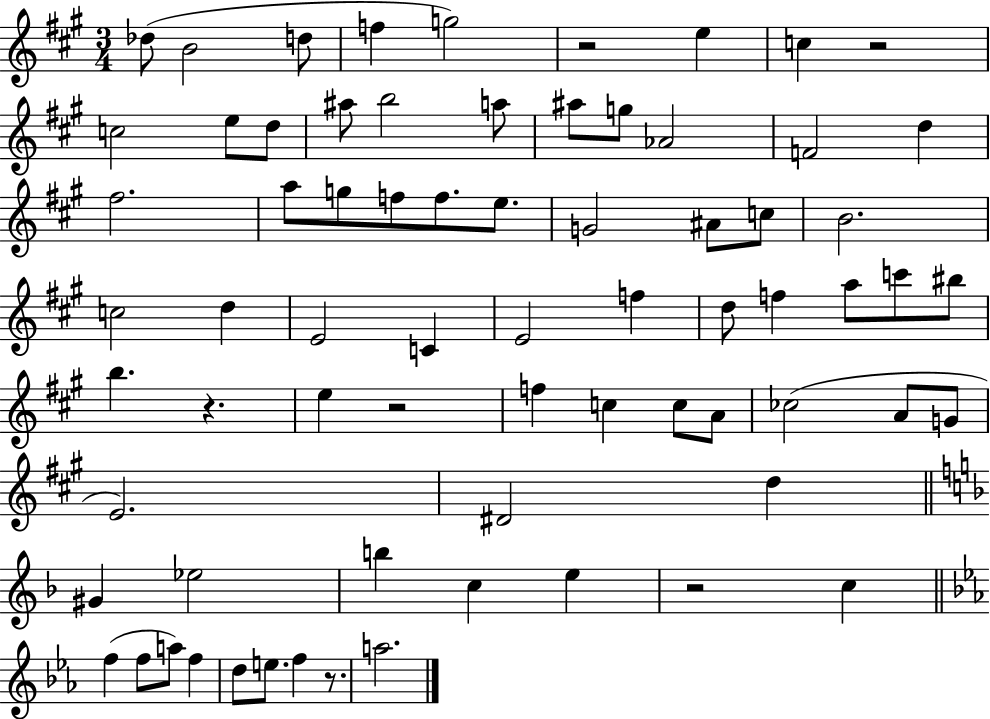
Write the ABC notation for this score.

X:1
T:
M:3/4
L:1/8
K:A
(_d B4 =d | =f2 =g4) | z4 e2 | =c2 z4 |
=c4 e d | ^a b4 =a | ^a =g _A4 | =F4 d2 |
f6 | a =g =f =f3/2 e3/2 | =G4 ^A =c | B6 |
=c4 d2 | E4 =C2 | E4 =f2 | d =f2 a =c' ^b |
b3 z3 | e2 z4 | =f2 =c2 =c A | (_c4 A =G |
E6) | ^D4 =d2 ||
K:F
^G2 _e4 | =b2 c2 e2 | z4 c2 ||
K:Cm
(f2 f =a) f2 | d =e3/2 f2 z3/2 | =a6 |]